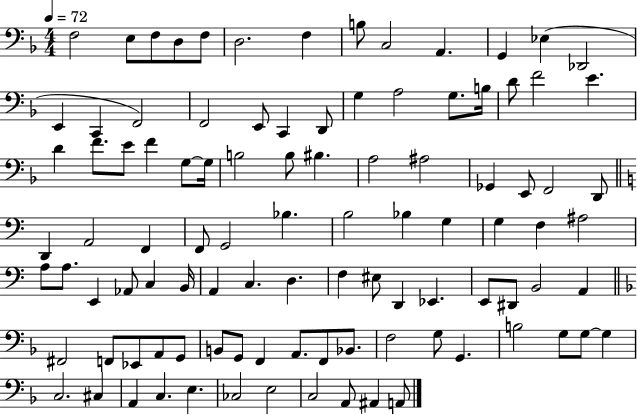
{
  \clef bass
  \numericTimeSignature
  \time 4/4
  \key f \major
  \tempo 4 = 72
  f2 e8 f8 d8 f8 | d2. f4 | b8 c2 a,4. | g,4 ees4( des,2 | \break e,4 c,4 f,2) | f,2 e,8 c,4 d,8 | g4 a2 g8. b16 | d'8 f'2 e'4. | \break d'4 f'8. e'8 f'4 g8~ g16 | b2 b8 bis4. | a2 ais2 | ges,4 e,8 f,2 d,8 | \break \bar "||" \break \key a \minor d,4 a,2 f,4 | f,8 g,2 bes4. | b2 bes4 g4 | g4 f4 ais2 | \break a8 a8. e,4 aes,8 c4 b,16 | a,4 c4. d4. | f4 eis8 d,4 ees,4. | e,8 dis,8 b,2 a,4 | \break \bar "||" \break \key f \major fis,2 f,8 ees,8 a,8 g,8 | b,8 g,8 f,4 a,8. f,8 bes,8. | f2 g8 g,4. | b2 g8 g8~ g4 | \break c2. cis4 | a,4 c4. e4. | ces2 e2 | c2 a,8 ais,4 a,8 | \break \bar "|."
}